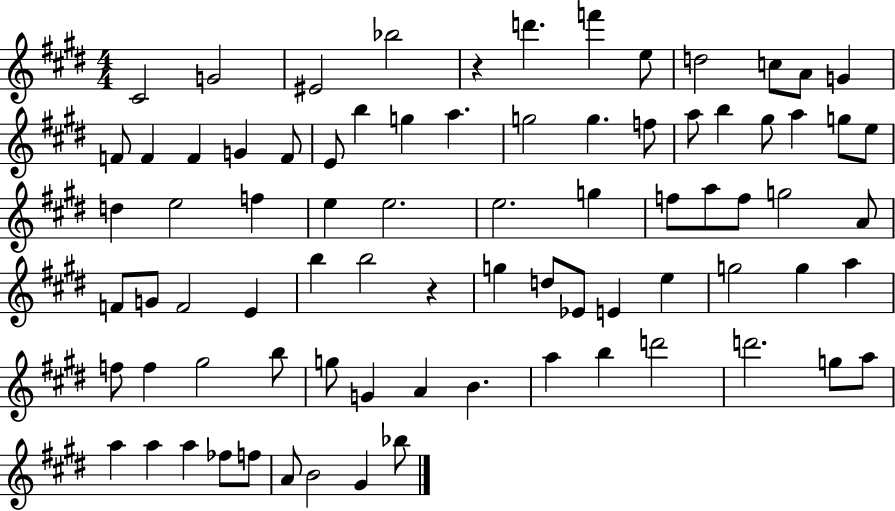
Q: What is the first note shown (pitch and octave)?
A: C#4